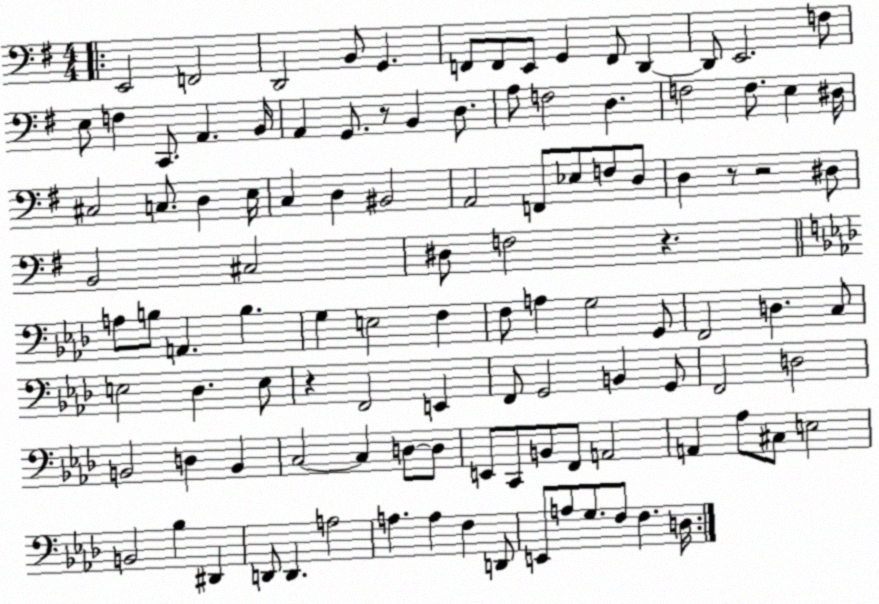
X:1
T:
M:4/4
L:1/8
K:G clef=bass
|: E,,4 =F,,4 | D,,4 B,, G,,3 | =F,, =F,, E,, G,,2 =F,, D,,2- | D,, E,,6 =F, |
E, =F,2 C,,3/2 A,,3 B,,/2 | A,,2 G,,3/2 z B,,2 D,3/2 | A, =F,4 D,3 | =F,4 =F,3/2 E,2 ^D,/2 |
^C,4 =C,3/2 D,2 E,/2 | C,2 D,2 ^B,,4 | A,,4 =F,, _E, =F, D, | D,2 z z4 ^D, |
B,,4 ^C,4 | ^D, =F,4 z3 ||
K:Fm clef=bass
=A, =B, =A,,3 =B,3 | G,2 =E,4 F,2 | F, =A,2 G,4 G,, | F,,4 =D,3 C, |
=E,4 D,3 =E, | z2 F,,4 =E,,2 | F,, G,,4 =B,,2 G,, | F,,4 =D,4 |
=B,,4 =D,2 =B,,2 | C,4- C,2 =D,- =D, | =E,, C,, =B,, F,, =A,,4 | =A,,2 _A, ^C, =E,4 |
=B,,4 _B,2 ^D,,2 | =D,, =D,,3 =A,4 | =A,3 =A,2 F,2 =D,, | =E,, =A, G,3/2 F, F,3 =D,/2 :|